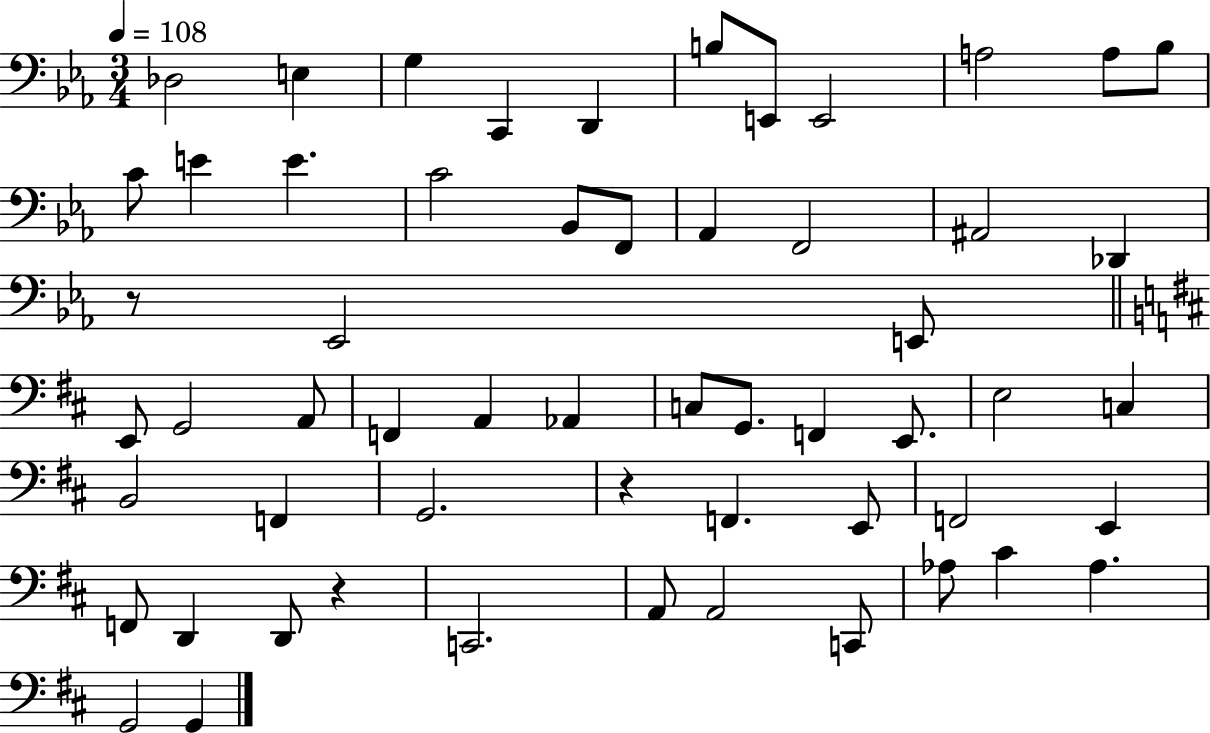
Db3/h E3/q G3/q C2/q D2/q B3/e E2/e E2/h A3/h A3/e Bb3/e C4/e E4/q E4/q. C4/h Bb2/e F2/e Ab2/q F2/h A#2/h Db2/q R/e Eb2/h E2/e E2/e G2/h A2/e F2/q A2/q Ab2/q C3/e G2/e. F2/q E2/e. E3/h C3/q B2/h F2/q G2/h. R/q F2/q. E2/e F2/h E2/q F2/e D2/q D2/e R/q C2/h. A2/e A2/h C2/e Ab3/e C#4/q Ab3/q. G2/h G2/q